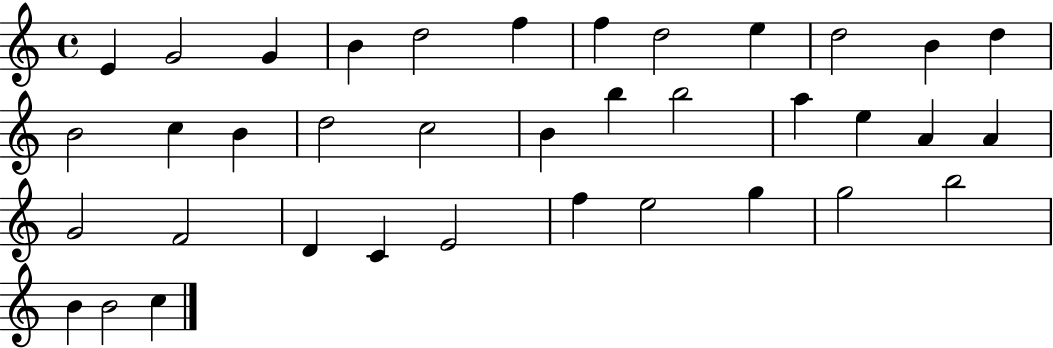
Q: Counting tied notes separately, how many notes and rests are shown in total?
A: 37